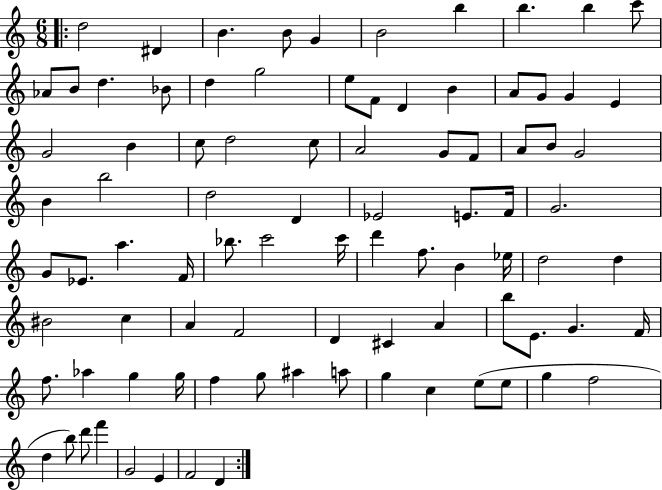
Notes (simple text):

D5/h D#4/q B4/q. B4/e G4/q B4/h B5/q B5/q. B5/q C6/e Ab4/e B4/e D5/q. Bb4/e D5/q G5/h E5/e F4/e D4/q B4/q A4/e G4/e G4/q E4/q G4/h B4/q C5/e D5/h C5/e A4/h G4/e F4/e A4/e B4/e G4/h B4/q B5/h D5/h D4/q Eb4/h E4/e. F4/s G4/h. G4/e Eb4/e. A5/q. F4/s Bb5/e. C6/h C6/s D6/q F5/e. B4/q Eb5/s D5/h D5/q B#4/h C5/q A4/q F4/h D4/q C#4/q A4/q B5/e E4/e. G4/q. F4/s F5/e. Ab5/q G5/q G5/s F5/q G5/e A#5/q A5/e G5/q C5/q E5/e E5/e G5/q F5/h D5/q B5/e D6/e F6/q G4/h E4/q F4/h D4/q